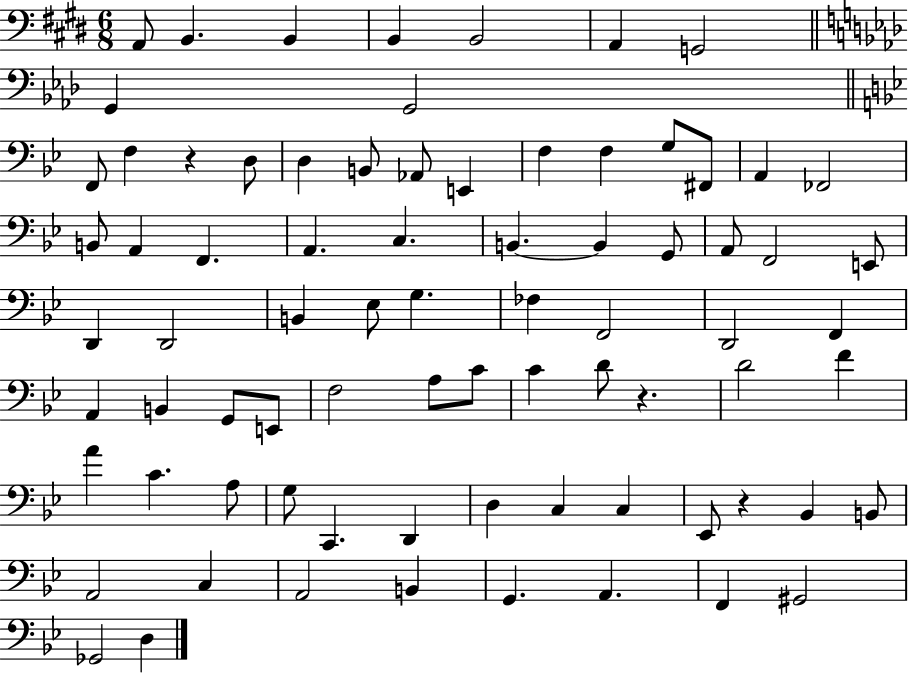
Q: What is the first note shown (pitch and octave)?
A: A2